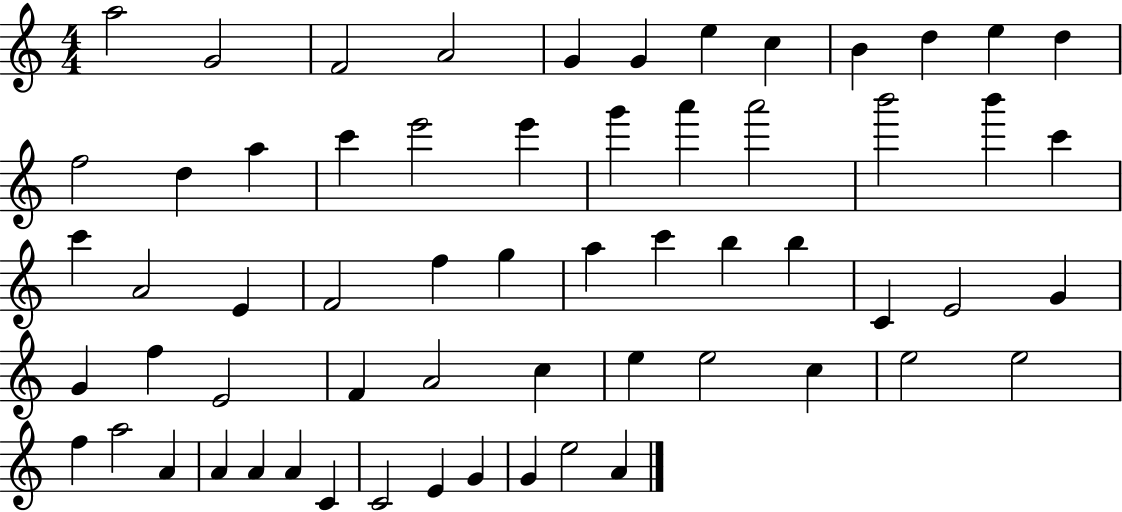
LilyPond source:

{
  \clef treble
  \numericTimeSignature
  \time 4/4
  \key c \major
  a''2 g'2 | f'2 a'2 | g'4 g'4 e''4 c''4 | b'4 d''4 e''4 d''4 | \break f''2 d''4 a''4 | c'''4 e'''2 e'''4 | g'''4 a'''4 a'''2 | b'''2 b'''4 c'''4 | \break c'''4 a'2 e'4 | f'2 f''4 g''4 | a''4 c'''4 b''4 b''4 | c'4 e'2 g'4 | \break g'4 f''4 e'2 | f'4 a'2 c''4 | e''4 e''2 c''4 | e''2 e''2 | \break f''4 a''2 a'4 | a'4 a'4 a'4 c'4 | c'2 e'4 g'4 | g'4 e''2 a'4 | \break \bar "|."
}